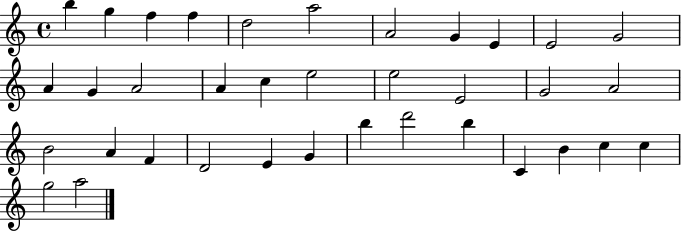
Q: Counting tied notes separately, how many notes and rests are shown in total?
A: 36